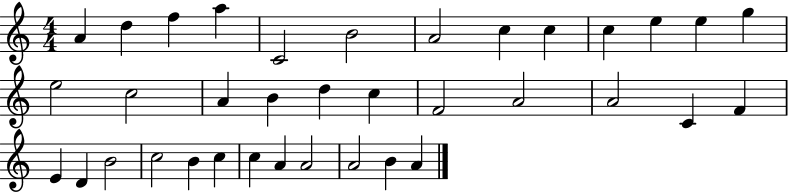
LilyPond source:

{
  \clef treble
  \numericTimeSignature
  \time 4/4
  \key c \major
  a'4 d''4 f''4 a''4 | c'2 b'2 | a'2 c''4 c''4 | c''4 e''4 e''4 g''4 | \break e''2 c''2 | a'4 b'4 d''4 c''4 | f'2 a'2 | a'2 c'4 f'4 | \break e'4 d'4 b'2 | c''2 b'4 c''4 | c''4 a'4 a'2 | a'2 b'4 a'4 | \break \bar "|."
}